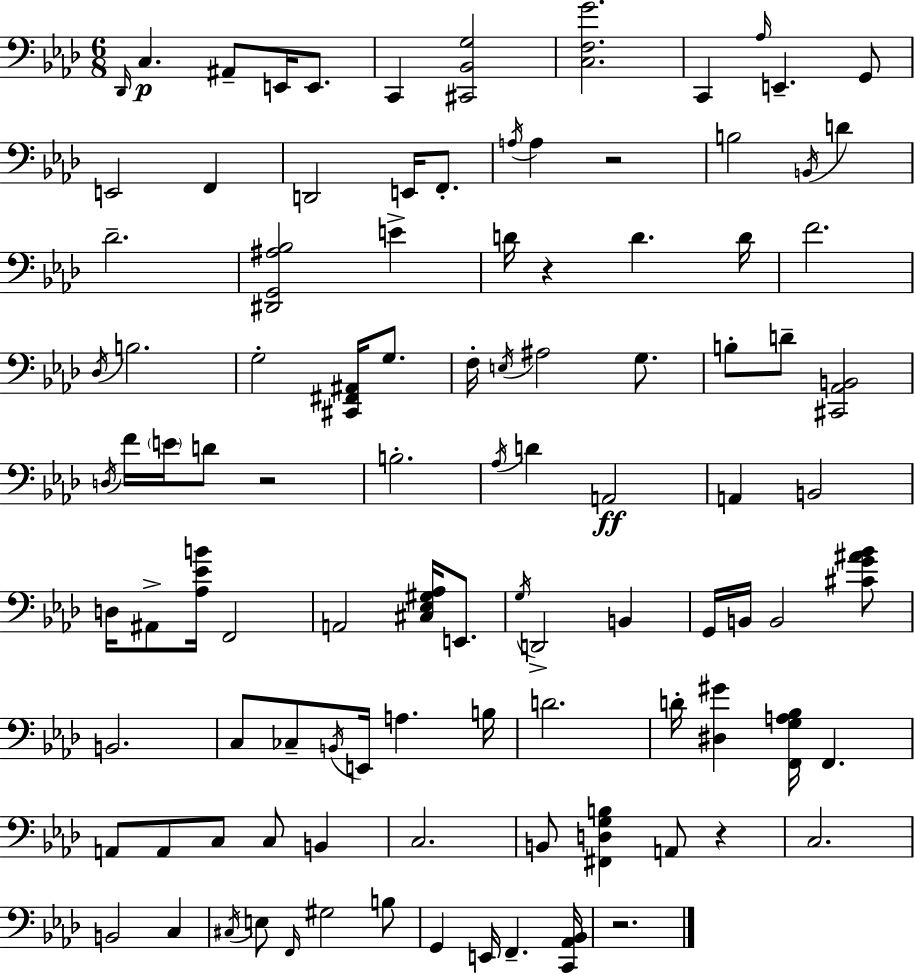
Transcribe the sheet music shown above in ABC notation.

X:1
T:
M:6/8
L:1/8
K:Fm clef=bass
{D,,/2} !p!C,3 !tenuto!^A,, =E,,/2 =E,,3/2 | C,,2 [^C,,B,,G,]4 | [C,F,G]6 | C,,2 {A,/2} !tenuto!=E,,3 G,, |
=E,,4 F,,2 | =D,,4 =E,,/2 .F,,3/2 | {/=A,/2} =A,2 z4 | =B,4 {/=B,,/2} =D2 |
!tenuto!D6 | [^D,,G,,^A,B,]4 !accent!=E2 | =D/2 z2 =D3 =D/2 | F6 |
{/D,/2} =B,6 | .G,4 [^C,,^F,,^A,,]/2 G,3/2 | .F,/2 {/=E,/2} ^A,4 G,3/2 | .=B, !tenuto!=D [^C,,A,,=B,,]4 |
{/=D,/2} F/2 =E/2 =D z4 | .=B,6 | {/A,/2} =D2 !ff!=A,,4 | =A,,2 =B,,4 |
=D,/2 !accent!^A,, [_A,E=B]/2 F,,4 | =A,,4 [^C,E,^G,_A,]/2 =E,,3/2 | {/G,/2} !accent!=D,,4 =B,,2 | G,,/2 =B,,/2 =B,,4 [^CG^A_B] |
=B,,6 | C, !tenuto!_C, {/=B,,/2} =E,,/2 =A,3 =B,/2 | =D6 | .=D/2 [^D,^G]2 [F,,=G,=A,B,]/2 F,,3 |
=A,, =A,, C, C, =B,,2 | C,6 | =B,, [^F,,=D,G,=B,]2 =A,, z2 | C,6 |
=B,,4 C,2 | {/^C,/2} =E, {F,,/2} ^G,4 =B, | G,,2 =E,,/2 !tenuto!F,,3 [C,,A,,B,,]/2 | z6 |]